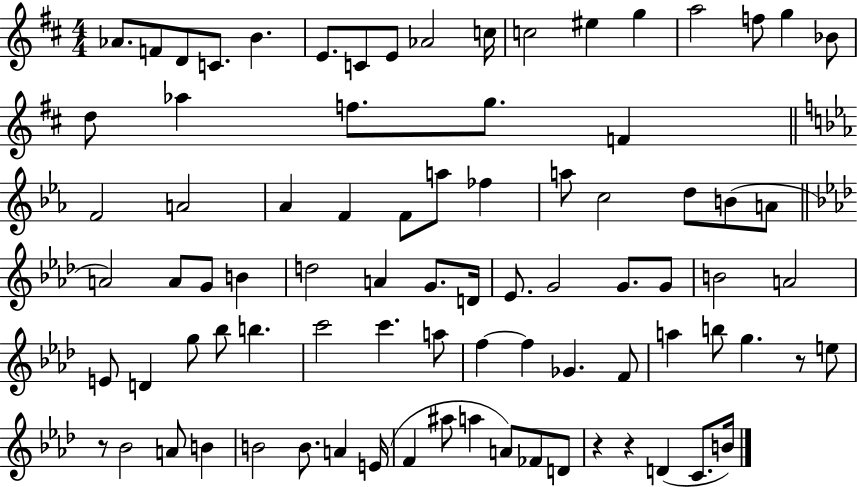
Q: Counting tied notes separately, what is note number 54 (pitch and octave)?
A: C6